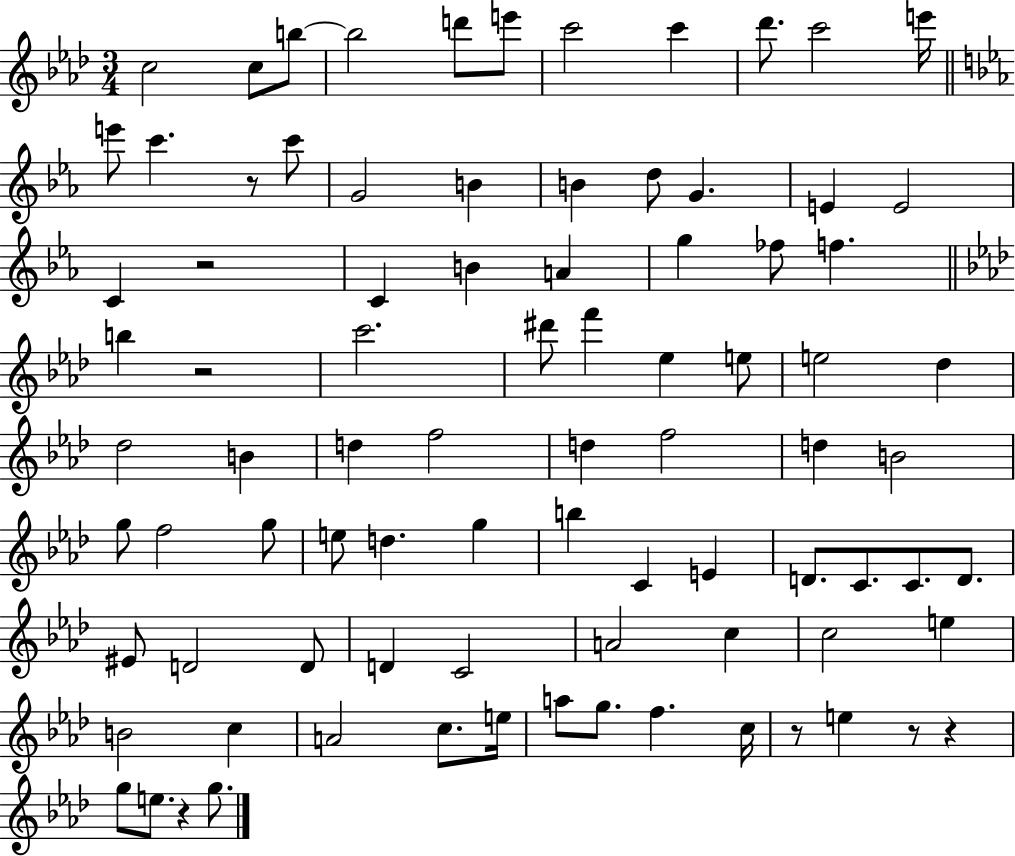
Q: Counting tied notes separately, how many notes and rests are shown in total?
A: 86